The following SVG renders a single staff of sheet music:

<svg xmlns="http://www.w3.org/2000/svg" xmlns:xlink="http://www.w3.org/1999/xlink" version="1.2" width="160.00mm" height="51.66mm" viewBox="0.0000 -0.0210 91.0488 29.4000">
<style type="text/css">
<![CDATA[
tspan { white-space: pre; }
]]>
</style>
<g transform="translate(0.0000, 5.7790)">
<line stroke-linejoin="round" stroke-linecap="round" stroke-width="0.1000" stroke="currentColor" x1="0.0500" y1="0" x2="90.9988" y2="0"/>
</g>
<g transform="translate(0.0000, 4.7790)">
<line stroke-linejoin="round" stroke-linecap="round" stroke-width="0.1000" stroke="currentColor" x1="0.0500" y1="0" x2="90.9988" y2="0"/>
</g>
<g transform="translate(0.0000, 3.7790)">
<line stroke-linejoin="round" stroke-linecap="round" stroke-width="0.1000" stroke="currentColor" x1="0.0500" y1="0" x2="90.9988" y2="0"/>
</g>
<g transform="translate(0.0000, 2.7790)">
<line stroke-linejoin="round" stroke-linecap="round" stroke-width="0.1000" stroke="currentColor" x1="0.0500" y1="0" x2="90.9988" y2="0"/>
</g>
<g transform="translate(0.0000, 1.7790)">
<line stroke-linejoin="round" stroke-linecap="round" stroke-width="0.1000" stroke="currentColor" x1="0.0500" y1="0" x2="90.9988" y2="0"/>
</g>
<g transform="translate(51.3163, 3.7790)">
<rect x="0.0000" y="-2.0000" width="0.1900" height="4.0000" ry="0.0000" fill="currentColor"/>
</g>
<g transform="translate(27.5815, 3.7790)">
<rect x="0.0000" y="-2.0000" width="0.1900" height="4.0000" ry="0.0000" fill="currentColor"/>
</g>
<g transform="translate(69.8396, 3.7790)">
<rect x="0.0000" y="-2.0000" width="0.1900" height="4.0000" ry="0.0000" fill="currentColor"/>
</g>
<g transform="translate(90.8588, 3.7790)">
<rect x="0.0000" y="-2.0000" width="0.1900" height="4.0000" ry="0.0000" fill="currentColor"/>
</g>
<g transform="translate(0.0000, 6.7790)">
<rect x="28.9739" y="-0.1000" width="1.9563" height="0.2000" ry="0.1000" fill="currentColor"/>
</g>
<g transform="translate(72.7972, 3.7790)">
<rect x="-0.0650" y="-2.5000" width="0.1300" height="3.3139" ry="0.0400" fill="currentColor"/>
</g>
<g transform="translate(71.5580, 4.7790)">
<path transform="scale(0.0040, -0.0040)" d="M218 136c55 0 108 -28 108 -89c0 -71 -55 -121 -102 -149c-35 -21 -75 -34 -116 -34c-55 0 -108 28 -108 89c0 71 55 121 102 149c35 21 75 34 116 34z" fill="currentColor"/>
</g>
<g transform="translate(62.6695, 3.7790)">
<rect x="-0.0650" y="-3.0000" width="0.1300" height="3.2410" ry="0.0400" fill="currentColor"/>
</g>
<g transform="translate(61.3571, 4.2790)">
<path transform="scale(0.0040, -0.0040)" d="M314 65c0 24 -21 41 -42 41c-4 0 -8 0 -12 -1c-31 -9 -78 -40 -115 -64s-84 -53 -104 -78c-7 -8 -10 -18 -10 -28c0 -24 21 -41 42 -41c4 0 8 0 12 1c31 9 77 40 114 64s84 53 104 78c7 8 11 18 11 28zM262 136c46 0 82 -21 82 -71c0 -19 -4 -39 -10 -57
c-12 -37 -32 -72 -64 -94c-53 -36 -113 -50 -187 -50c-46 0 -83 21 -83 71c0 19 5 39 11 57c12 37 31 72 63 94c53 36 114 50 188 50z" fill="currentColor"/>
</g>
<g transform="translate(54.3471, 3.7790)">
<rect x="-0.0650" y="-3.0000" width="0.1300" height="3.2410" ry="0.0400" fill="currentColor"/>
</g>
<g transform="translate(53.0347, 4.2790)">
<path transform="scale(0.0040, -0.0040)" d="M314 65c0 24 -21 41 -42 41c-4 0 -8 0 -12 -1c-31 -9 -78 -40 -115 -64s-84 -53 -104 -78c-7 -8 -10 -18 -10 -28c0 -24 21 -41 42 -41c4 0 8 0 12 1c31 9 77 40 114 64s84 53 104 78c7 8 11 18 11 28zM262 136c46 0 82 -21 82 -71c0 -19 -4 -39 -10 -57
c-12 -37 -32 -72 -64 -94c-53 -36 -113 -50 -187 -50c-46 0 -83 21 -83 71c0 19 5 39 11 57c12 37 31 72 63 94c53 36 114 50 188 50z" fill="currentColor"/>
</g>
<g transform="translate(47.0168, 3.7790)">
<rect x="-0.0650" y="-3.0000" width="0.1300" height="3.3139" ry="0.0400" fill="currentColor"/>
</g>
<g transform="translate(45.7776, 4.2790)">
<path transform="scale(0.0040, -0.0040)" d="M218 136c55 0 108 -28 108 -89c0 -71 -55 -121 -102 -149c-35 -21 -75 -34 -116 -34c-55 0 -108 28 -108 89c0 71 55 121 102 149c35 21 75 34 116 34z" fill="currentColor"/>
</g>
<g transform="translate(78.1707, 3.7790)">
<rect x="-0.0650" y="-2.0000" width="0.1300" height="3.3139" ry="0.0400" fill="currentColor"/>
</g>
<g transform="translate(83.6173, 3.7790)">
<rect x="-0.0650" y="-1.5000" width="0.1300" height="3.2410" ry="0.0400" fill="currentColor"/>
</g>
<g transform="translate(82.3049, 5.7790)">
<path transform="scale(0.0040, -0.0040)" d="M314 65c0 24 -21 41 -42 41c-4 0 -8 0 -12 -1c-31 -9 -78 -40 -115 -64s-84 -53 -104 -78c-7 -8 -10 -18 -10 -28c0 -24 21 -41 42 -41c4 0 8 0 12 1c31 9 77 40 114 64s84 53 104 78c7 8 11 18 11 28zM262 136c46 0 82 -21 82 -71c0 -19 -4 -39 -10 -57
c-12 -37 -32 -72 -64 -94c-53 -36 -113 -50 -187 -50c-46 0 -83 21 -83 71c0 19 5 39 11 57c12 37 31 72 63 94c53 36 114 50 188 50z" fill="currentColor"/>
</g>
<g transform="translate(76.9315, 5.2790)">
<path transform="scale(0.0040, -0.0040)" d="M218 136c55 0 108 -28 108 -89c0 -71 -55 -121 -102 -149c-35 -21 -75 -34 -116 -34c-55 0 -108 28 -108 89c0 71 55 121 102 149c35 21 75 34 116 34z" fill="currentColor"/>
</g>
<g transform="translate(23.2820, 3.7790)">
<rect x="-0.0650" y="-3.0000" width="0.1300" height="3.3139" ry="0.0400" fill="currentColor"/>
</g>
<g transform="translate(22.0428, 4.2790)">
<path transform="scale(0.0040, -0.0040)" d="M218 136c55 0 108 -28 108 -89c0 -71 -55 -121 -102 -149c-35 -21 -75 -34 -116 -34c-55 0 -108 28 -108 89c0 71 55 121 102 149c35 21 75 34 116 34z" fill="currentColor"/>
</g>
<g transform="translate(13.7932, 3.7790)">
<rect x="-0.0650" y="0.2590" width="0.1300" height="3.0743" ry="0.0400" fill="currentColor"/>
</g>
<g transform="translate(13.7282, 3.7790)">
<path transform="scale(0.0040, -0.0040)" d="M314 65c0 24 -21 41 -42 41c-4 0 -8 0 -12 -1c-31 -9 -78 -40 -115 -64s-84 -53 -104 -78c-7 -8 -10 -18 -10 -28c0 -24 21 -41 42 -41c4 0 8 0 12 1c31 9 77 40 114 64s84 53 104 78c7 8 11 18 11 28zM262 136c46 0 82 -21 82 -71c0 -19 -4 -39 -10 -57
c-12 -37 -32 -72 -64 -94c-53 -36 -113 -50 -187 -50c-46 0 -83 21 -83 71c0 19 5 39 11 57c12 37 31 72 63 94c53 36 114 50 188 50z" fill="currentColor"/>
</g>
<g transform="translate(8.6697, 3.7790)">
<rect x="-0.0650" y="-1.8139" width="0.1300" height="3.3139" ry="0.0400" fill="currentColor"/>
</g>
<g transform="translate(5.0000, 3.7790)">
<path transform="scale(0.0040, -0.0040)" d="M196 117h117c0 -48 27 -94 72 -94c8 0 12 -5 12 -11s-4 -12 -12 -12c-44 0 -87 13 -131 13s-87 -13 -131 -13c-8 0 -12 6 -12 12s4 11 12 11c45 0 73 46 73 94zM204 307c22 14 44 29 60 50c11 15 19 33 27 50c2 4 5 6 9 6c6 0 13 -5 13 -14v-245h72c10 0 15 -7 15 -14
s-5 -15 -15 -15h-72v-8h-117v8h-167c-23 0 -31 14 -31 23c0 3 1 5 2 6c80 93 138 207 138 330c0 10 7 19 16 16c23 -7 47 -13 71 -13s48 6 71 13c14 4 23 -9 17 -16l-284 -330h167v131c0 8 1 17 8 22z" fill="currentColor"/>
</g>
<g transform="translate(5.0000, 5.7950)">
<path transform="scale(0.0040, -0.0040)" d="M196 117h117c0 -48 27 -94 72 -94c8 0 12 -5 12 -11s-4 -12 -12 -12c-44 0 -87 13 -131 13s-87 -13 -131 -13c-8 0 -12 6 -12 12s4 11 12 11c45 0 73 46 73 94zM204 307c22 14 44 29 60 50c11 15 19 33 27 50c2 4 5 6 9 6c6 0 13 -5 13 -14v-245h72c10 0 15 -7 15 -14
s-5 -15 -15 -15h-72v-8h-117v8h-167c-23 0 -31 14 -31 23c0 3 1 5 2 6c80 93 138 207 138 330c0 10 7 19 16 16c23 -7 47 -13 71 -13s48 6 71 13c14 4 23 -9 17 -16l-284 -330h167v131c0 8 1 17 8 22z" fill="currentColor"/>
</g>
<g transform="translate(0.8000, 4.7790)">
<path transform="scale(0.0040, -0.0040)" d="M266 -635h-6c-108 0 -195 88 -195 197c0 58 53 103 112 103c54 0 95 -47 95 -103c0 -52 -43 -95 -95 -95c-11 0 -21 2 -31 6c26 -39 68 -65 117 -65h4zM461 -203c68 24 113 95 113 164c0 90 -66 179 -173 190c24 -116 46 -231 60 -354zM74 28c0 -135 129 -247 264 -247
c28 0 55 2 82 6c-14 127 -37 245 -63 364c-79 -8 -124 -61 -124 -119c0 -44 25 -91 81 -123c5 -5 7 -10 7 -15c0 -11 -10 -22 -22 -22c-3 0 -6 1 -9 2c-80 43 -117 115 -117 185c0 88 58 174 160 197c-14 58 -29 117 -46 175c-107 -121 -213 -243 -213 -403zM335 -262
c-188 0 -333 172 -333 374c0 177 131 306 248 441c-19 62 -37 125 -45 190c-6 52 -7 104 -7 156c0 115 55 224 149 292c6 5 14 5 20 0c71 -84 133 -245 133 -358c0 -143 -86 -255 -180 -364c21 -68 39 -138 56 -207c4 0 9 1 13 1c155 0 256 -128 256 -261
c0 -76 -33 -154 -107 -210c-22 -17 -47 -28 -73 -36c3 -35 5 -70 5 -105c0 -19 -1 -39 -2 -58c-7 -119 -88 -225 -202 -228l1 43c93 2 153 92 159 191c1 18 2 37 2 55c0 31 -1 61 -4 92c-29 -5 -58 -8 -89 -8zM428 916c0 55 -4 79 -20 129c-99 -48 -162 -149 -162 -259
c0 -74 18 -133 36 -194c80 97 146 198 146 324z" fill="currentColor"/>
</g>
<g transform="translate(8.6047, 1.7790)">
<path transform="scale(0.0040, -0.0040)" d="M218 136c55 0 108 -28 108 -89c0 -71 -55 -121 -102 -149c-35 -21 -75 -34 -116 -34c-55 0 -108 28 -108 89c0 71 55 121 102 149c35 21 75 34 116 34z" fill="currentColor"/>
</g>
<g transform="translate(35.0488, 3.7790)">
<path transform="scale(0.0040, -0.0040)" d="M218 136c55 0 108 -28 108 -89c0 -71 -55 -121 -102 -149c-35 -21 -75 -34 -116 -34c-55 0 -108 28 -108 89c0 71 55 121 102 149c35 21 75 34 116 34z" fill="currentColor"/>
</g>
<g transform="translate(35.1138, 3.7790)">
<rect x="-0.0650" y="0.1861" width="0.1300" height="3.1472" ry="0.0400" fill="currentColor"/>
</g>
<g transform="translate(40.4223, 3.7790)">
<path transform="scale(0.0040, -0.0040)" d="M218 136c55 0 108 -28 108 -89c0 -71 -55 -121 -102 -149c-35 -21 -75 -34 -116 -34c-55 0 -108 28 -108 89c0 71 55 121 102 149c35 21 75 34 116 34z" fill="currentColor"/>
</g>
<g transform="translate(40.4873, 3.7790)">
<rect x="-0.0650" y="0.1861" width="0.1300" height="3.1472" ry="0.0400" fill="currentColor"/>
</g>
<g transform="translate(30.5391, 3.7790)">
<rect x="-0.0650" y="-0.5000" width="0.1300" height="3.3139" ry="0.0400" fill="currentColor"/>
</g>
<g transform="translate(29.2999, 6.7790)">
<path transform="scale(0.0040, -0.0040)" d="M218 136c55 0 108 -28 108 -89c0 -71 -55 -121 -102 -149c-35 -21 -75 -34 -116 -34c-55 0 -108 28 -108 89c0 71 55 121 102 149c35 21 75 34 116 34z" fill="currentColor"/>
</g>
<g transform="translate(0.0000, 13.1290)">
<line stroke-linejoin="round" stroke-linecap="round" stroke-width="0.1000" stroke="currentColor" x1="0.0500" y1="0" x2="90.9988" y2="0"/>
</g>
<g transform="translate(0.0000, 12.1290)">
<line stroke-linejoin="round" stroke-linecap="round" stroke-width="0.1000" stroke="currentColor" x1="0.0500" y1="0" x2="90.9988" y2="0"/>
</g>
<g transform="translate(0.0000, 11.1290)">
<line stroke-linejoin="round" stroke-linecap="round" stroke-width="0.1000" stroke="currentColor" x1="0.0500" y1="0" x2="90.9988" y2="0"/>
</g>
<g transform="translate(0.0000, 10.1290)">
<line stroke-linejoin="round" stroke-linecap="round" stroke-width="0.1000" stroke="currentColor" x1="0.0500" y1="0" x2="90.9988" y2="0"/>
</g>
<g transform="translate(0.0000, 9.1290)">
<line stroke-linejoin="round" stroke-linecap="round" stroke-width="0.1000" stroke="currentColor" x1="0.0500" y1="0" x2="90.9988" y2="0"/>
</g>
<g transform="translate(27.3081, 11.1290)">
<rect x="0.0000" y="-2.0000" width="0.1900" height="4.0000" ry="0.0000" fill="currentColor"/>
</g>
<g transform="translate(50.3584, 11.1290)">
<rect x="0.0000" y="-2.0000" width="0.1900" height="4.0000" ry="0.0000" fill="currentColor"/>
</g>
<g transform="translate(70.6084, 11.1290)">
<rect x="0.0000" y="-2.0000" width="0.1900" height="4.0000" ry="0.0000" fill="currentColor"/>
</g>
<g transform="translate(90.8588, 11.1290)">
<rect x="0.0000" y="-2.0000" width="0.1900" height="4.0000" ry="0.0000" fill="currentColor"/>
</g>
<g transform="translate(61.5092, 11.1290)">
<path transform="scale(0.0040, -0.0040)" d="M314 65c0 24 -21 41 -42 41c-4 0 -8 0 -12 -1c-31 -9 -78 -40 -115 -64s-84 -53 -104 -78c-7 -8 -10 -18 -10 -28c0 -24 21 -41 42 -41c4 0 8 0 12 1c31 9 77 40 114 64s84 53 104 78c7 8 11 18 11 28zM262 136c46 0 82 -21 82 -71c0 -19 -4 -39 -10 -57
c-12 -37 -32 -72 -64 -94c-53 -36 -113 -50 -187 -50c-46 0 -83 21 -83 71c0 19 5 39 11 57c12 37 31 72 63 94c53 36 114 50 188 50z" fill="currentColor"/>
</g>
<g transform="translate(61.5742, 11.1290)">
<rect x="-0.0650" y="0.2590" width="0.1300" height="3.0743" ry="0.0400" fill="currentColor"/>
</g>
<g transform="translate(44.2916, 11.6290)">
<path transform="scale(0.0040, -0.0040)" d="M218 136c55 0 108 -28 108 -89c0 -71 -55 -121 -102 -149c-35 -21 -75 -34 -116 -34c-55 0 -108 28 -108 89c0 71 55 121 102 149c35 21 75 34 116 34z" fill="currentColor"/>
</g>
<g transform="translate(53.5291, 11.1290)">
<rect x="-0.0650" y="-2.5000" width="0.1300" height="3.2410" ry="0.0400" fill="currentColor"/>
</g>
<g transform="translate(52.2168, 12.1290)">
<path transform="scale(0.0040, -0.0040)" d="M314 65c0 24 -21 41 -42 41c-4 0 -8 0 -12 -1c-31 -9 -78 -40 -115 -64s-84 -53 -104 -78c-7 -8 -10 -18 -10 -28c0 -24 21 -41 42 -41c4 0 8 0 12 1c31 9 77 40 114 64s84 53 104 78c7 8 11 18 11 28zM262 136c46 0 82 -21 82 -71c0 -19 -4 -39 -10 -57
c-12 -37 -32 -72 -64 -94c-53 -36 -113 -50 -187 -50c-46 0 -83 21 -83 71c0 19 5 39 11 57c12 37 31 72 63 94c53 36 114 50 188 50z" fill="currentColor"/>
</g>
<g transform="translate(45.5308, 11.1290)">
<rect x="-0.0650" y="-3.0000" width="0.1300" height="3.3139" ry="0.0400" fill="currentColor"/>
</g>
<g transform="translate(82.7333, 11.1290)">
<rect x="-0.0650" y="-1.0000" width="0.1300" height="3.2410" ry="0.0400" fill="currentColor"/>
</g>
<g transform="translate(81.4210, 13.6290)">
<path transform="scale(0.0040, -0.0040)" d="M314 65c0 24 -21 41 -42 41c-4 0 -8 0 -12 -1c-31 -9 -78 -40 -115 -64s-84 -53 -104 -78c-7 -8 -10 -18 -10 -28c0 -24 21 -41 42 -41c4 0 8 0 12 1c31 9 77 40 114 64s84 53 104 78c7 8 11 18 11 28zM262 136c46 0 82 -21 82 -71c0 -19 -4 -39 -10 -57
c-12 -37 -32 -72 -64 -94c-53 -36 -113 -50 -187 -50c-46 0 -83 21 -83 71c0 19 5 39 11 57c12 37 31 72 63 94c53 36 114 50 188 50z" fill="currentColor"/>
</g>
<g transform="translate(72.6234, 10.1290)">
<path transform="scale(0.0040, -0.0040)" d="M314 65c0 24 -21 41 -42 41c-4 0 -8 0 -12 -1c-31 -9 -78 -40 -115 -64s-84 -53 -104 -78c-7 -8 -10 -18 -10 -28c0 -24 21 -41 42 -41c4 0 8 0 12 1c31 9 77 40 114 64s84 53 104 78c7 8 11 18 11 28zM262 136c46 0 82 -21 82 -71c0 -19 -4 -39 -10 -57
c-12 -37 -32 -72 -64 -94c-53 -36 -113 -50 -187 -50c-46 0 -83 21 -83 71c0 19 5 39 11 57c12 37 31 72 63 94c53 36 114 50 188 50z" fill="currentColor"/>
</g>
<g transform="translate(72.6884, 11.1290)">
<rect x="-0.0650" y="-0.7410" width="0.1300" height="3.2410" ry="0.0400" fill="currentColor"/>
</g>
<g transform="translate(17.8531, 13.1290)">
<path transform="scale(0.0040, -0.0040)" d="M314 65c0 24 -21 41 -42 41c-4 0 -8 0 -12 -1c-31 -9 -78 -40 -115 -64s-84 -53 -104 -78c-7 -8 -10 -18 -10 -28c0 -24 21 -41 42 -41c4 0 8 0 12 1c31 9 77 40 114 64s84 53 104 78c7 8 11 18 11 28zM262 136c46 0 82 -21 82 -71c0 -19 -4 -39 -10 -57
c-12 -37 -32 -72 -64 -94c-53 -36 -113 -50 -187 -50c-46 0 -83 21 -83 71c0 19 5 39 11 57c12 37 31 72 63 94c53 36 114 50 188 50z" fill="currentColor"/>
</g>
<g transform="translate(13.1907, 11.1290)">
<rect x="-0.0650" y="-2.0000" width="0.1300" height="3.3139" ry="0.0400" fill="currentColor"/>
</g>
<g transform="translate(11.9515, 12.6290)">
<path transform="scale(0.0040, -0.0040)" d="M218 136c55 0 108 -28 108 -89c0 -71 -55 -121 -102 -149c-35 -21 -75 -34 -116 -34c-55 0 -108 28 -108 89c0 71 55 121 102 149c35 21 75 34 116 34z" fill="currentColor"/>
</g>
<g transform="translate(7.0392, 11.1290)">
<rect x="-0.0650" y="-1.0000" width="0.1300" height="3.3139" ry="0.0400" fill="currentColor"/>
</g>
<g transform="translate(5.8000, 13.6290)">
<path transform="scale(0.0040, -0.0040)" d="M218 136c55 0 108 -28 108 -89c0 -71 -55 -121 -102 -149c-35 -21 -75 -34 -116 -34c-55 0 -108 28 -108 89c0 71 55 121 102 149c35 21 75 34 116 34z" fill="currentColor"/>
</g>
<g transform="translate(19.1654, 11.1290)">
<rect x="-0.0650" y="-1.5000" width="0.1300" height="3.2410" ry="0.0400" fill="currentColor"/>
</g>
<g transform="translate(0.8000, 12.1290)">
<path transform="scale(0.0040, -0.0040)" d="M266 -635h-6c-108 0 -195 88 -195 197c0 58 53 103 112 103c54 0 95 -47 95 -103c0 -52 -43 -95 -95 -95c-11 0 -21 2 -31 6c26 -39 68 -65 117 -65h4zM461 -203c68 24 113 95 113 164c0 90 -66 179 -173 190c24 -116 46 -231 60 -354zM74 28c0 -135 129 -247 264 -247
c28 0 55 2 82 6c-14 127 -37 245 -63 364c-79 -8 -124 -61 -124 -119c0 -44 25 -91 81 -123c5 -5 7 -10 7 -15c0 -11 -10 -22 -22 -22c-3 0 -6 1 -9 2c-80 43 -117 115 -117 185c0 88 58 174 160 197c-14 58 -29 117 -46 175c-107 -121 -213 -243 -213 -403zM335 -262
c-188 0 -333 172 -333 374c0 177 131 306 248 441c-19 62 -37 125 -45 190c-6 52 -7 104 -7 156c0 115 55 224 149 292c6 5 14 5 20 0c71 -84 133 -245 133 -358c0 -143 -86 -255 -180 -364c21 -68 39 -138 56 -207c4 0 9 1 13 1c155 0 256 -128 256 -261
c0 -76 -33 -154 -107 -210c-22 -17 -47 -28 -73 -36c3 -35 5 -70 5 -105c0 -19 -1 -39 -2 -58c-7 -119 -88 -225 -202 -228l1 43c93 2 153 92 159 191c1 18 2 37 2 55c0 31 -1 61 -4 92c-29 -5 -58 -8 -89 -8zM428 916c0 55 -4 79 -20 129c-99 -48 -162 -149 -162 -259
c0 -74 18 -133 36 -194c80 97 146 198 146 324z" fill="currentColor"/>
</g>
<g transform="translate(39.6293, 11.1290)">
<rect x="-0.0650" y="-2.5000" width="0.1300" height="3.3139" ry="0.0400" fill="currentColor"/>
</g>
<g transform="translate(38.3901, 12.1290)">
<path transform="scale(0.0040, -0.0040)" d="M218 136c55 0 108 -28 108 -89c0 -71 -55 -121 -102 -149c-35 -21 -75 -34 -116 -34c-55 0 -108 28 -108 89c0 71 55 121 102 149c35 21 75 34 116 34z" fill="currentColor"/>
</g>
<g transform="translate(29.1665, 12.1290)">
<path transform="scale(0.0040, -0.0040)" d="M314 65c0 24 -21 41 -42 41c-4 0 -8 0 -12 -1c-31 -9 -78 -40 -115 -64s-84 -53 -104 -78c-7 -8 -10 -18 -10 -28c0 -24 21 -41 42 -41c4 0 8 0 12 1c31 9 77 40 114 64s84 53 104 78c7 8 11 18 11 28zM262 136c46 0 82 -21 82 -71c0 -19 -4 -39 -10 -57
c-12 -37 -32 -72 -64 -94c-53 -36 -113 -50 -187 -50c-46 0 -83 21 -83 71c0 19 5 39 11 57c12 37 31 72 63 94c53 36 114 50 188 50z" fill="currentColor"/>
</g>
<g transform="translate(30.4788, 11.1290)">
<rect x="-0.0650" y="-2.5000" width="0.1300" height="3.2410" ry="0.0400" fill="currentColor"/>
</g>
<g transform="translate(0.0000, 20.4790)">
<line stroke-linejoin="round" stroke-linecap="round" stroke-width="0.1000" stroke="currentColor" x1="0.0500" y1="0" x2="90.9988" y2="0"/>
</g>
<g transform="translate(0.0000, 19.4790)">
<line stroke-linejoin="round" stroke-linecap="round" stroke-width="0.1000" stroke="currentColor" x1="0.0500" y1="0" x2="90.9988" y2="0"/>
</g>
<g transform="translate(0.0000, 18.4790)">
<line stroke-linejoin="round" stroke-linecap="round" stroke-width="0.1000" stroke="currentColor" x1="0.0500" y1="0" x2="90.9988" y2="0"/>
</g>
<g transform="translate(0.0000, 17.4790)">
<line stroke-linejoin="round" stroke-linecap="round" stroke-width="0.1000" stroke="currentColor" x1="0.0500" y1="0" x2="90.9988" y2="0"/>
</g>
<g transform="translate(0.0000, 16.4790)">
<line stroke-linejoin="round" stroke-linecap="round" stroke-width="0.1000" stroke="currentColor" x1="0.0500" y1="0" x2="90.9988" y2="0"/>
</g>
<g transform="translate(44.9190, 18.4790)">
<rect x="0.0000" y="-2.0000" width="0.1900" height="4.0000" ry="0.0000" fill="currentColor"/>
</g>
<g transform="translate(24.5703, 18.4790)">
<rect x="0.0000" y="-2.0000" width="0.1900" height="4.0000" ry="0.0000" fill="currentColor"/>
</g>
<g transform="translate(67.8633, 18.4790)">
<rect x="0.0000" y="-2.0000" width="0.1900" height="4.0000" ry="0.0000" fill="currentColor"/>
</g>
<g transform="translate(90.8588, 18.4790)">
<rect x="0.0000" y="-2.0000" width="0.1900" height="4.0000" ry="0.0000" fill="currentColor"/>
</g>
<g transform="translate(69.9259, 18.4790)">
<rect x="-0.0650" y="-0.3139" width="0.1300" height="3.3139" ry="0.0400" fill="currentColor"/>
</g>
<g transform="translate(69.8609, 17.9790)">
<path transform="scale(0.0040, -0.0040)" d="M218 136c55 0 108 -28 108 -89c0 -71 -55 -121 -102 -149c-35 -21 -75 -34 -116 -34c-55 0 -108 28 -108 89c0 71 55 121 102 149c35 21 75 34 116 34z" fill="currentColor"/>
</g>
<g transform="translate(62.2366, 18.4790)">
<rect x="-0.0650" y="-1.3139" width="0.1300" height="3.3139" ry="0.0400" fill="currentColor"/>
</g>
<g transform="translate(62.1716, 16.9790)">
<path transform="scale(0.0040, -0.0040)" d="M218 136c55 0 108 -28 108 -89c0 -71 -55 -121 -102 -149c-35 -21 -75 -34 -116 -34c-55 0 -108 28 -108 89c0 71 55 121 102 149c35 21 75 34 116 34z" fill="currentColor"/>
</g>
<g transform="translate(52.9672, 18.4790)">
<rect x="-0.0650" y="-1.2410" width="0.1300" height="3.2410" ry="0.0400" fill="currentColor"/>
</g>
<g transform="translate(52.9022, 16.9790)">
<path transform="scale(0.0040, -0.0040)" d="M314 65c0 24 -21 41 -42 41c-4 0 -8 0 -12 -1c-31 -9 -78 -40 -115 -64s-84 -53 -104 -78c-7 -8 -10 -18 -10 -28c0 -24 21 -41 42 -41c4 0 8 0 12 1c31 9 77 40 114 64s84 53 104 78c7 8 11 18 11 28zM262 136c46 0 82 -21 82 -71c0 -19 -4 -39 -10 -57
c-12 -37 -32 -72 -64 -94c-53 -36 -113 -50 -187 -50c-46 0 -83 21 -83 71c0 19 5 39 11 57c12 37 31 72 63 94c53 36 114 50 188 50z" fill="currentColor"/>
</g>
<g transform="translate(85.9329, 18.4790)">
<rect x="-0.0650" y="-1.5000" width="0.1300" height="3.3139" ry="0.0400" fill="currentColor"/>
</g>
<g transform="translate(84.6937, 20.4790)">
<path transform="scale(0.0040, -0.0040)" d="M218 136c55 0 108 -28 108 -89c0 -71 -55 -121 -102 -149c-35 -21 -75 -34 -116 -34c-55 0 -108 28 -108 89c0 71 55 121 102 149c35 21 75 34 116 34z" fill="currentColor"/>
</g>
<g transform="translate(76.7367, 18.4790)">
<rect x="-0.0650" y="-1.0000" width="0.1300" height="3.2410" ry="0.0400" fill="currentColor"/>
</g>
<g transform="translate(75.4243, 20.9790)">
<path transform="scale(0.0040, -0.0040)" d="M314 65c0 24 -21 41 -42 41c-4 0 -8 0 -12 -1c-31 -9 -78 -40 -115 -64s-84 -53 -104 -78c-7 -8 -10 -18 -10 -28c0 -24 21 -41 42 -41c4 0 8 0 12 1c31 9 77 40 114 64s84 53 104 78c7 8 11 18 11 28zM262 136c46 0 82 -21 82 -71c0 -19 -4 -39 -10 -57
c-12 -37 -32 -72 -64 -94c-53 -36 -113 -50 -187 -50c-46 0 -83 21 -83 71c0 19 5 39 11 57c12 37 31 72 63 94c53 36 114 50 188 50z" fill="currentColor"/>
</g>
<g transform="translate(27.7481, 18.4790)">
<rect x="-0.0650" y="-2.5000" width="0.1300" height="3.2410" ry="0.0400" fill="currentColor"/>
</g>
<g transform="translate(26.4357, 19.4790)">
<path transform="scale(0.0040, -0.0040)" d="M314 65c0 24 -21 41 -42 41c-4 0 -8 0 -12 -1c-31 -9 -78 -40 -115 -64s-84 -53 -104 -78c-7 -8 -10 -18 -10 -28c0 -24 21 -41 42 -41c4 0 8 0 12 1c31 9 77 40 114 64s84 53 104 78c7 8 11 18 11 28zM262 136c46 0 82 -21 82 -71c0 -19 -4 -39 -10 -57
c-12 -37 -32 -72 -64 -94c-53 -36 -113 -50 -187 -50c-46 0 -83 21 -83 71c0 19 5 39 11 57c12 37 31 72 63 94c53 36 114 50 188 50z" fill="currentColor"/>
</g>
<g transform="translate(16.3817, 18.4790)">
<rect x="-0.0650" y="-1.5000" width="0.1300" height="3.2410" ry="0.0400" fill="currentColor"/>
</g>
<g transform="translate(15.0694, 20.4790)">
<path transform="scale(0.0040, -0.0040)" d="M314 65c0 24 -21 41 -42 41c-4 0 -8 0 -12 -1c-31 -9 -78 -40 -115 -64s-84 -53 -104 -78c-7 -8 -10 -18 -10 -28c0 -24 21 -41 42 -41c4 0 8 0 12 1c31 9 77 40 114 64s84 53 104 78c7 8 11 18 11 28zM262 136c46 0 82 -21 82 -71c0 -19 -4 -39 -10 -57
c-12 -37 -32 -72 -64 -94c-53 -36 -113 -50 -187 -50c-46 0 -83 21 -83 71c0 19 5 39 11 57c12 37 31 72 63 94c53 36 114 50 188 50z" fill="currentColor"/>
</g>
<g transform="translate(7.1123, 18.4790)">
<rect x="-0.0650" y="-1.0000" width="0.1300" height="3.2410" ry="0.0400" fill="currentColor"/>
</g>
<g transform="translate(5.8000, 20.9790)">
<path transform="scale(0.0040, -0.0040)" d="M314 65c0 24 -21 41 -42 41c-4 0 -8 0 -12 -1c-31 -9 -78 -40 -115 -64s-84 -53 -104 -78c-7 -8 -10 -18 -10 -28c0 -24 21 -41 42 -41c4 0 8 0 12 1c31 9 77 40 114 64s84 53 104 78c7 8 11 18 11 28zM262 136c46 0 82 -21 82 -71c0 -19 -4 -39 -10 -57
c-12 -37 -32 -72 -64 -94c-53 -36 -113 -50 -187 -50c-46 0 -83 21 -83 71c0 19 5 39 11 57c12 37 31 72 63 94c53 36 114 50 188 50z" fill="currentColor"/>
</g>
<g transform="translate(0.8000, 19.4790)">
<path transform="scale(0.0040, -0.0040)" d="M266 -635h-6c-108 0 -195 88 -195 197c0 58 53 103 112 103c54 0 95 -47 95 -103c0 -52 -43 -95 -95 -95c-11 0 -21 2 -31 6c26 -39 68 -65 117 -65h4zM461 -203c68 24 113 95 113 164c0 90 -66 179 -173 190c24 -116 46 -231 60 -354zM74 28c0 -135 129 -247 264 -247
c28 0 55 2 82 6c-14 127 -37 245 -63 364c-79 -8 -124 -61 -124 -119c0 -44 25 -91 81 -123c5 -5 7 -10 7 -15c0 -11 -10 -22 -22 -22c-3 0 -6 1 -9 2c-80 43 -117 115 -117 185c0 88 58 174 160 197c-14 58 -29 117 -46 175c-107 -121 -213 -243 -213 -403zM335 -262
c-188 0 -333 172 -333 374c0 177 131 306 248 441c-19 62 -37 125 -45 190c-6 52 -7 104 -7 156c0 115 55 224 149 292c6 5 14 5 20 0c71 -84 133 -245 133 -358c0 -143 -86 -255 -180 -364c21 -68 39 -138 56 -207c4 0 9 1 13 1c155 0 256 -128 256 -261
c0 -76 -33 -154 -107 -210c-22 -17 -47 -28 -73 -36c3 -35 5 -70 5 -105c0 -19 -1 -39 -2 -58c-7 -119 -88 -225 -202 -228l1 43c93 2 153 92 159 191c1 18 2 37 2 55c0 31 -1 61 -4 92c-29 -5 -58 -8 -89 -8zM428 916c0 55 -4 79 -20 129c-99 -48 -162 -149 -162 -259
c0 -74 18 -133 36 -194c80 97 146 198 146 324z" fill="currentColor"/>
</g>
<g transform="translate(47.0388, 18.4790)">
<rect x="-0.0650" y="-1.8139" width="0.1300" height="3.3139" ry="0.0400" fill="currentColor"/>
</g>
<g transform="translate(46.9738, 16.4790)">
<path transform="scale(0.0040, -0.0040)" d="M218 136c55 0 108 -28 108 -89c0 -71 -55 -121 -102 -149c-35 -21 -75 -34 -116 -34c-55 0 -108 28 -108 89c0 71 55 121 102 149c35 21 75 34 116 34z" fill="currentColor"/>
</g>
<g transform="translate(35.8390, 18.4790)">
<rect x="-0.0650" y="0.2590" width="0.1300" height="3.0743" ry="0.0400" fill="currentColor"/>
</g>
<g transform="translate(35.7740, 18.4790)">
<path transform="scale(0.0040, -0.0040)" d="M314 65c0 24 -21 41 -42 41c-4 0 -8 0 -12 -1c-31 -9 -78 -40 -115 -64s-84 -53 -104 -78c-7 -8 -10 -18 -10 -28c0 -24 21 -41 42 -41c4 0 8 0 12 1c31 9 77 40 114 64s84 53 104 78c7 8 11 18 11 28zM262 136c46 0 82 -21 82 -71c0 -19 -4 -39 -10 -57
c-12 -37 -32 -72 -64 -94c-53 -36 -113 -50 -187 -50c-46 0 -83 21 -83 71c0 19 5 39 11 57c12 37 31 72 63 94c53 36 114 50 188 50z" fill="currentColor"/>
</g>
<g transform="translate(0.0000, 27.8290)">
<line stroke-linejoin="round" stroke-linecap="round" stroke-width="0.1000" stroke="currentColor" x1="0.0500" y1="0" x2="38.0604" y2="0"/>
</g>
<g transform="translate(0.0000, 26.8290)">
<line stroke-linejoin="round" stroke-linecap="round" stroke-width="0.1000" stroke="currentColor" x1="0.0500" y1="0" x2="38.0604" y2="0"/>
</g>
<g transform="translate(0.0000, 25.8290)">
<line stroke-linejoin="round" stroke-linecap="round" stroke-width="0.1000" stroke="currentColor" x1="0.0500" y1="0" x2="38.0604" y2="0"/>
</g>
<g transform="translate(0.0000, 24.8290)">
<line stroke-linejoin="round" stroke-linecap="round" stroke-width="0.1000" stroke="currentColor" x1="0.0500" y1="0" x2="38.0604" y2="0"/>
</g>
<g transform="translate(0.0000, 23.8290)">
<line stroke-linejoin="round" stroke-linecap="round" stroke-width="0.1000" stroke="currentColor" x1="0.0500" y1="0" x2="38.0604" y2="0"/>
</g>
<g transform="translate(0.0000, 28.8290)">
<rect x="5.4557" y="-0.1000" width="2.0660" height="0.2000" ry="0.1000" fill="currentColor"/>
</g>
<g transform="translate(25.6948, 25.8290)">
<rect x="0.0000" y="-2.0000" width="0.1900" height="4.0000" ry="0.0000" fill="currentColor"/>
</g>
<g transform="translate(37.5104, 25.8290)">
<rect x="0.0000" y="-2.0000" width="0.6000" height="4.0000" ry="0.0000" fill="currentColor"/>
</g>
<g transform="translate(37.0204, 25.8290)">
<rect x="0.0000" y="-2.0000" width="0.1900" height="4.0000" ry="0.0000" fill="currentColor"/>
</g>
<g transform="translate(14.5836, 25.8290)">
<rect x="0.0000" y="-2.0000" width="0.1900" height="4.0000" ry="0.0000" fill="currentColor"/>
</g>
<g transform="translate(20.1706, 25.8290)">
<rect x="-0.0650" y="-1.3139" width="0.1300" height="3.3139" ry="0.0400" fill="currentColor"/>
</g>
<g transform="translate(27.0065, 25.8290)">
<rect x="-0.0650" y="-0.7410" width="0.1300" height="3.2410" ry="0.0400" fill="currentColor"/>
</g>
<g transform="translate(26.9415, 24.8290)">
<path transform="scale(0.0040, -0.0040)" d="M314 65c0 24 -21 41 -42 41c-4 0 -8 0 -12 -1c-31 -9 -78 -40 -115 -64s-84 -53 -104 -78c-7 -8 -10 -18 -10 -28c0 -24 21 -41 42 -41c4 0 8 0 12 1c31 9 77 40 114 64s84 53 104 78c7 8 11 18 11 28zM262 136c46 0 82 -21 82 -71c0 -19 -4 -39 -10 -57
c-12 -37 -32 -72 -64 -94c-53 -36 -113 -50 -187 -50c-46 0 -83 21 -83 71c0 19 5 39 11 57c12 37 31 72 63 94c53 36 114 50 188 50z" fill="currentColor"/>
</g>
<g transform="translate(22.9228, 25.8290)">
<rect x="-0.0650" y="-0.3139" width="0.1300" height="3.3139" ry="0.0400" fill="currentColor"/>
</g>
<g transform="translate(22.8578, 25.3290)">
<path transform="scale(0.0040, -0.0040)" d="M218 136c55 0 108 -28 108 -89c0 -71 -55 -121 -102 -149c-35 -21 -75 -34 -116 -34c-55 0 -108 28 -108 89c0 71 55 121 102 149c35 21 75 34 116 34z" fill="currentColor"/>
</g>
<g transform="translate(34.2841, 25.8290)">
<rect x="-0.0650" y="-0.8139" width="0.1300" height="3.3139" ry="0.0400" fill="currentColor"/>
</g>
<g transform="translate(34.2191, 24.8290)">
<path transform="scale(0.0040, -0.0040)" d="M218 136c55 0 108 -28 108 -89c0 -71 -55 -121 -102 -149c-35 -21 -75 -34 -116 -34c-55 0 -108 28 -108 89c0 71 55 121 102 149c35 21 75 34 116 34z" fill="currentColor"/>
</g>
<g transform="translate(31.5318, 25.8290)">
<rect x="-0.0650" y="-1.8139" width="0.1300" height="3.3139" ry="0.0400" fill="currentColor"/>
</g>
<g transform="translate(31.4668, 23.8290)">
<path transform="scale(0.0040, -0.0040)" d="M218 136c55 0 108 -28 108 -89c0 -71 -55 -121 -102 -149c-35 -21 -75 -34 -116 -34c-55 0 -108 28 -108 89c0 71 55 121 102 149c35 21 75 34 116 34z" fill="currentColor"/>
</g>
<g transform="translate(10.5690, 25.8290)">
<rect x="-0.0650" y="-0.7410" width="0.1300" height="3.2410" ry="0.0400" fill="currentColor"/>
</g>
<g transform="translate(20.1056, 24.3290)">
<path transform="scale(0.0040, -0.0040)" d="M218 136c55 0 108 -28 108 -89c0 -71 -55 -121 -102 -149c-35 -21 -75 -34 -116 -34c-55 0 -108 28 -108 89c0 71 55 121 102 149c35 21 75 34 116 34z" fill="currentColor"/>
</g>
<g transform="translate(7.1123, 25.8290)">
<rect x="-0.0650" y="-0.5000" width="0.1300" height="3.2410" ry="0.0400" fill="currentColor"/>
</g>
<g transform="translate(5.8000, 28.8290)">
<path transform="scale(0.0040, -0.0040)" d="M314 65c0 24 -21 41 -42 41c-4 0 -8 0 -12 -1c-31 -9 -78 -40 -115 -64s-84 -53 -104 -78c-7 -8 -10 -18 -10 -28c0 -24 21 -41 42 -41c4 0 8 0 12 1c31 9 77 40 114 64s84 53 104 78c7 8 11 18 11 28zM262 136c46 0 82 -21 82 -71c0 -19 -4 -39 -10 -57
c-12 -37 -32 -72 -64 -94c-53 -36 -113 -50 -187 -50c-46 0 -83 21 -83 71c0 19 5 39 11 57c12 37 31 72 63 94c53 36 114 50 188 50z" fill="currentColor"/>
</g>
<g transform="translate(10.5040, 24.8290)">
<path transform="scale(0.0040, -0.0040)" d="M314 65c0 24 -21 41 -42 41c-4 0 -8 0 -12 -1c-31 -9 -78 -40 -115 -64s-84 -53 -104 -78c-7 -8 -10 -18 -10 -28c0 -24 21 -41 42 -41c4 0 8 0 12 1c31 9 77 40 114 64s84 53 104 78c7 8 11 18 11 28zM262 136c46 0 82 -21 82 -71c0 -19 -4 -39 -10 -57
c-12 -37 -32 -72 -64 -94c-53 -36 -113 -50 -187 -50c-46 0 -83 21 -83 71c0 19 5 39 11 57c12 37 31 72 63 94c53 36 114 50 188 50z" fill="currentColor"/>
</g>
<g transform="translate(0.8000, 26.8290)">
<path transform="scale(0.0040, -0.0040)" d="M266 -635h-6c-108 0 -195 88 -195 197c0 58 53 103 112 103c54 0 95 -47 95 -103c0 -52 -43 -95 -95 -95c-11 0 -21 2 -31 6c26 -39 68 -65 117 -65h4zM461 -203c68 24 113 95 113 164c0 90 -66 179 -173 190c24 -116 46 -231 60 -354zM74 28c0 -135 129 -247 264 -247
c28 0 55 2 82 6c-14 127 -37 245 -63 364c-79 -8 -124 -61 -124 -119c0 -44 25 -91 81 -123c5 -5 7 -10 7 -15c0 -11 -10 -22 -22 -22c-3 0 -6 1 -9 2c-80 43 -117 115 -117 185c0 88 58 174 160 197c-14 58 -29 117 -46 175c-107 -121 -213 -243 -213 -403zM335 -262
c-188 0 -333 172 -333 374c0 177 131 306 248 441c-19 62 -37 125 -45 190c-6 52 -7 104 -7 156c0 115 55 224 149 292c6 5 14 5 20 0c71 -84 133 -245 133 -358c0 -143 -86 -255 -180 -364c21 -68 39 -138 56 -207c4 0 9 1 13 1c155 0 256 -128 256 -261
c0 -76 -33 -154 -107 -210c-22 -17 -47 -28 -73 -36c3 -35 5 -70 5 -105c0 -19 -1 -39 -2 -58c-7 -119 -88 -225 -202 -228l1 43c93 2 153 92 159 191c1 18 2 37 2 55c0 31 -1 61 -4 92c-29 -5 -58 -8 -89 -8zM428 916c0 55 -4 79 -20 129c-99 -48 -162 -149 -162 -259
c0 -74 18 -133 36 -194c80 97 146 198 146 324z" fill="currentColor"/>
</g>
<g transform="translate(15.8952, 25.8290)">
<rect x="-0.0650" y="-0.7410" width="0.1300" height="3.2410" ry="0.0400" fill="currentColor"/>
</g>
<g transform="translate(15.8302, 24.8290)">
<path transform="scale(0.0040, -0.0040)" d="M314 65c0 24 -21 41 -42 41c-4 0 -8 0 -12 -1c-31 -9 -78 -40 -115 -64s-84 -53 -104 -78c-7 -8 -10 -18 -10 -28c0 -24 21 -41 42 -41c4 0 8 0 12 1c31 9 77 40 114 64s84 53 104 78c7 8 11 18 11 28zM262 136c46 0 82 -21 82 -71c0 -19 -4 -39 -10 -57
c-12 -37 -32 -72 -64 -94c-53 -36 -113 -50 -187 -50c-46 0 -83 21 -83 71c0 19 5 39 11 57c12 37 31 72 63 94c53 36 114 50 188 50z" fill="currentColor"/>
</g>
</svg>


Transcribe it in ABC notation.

X:1
T:
M:4/4
L:1/8
K:C
f2 B4 A2 | C2 B2 B2 A2 | A4 A4 | G2 F2 E4 |
D2 F2 E4 | G4 G2 A2 | G4 B4 | d4 D4 |
D4 E4 | G4 B4 | f2 e4 e2 | c2 D4 E2 |
C4 d4 | d4 e2 c2 | d4 f2 d2 |]